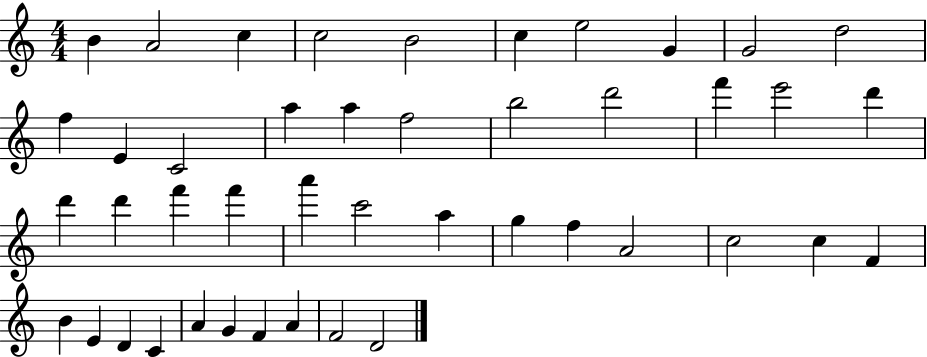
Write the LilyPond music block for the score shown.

{
  \clef treble
  \numericTimeSignature
  \time 4/4
  \key c \major
  b'4 a'2 c''4 | c''2 b'2 | c''4 e''2 g'4 | g'2 d''2 | \break f''4 e'4 c'2 | a''4 a''4 f''2 | b''2 d'''2 | f'''4 e'''2 d'''4 | \break d'''4 d'''4 f'''4 f'''4 | a'''4 c'''2 a''4 | g''4 f''4 a'2 | c''2 c''4 f'4 | \break b'4 e'4 d'4 c'4 | a'4 g'4 f'4 a'4 | f'2 d'2 | \bar "|."
}